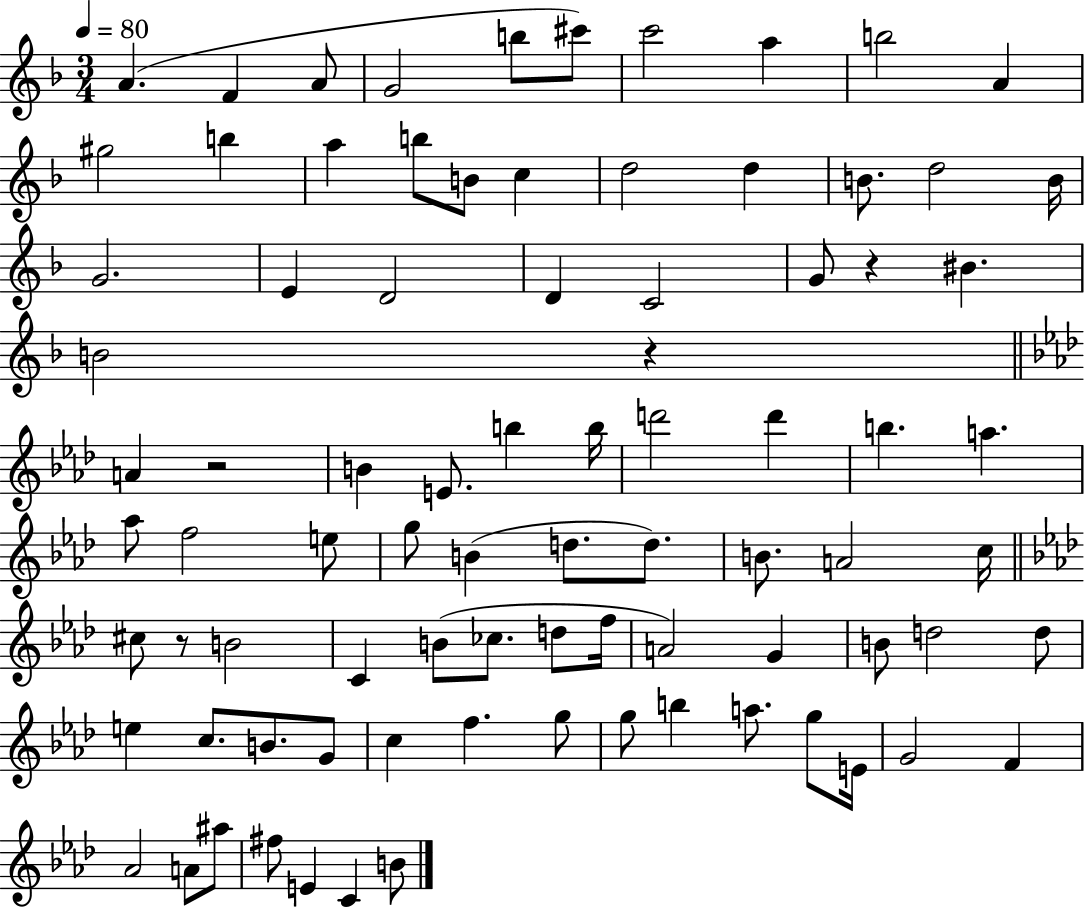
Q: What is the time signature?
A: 3/4